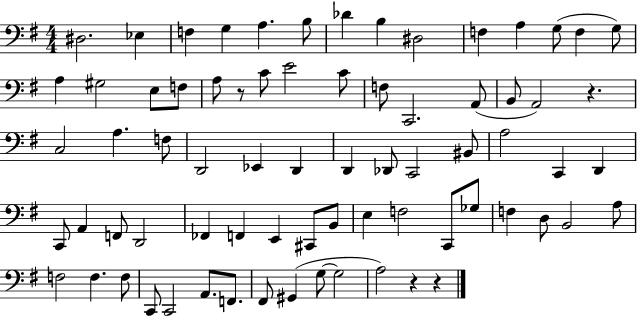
X:1
T:
M:4/4
L:1/8
K:G clef=bass
^D,6 _E,2 | =F,2 G,2 A,3 B, | _D2 B,2 ^D,4 | =F,2 A,2 (G, =F,2 G,) |
A,2 ^G,4 E, =F, | A, z C E4 C | =F, C,,6 (A,, | B,, A,,4) z3 |
C,4 A,3 =F, | D,,4 _E,,2 D,,2 | D,,2 _D,, C,,4 ^B,, | A,4 C,,2 D,,2 |
C,, A,,2 =F,, D,,4 | _F,,2 =F,,2 E,,2 ^C,, B,, | E,2 =F,4 C,, _G, | =F,2 D, B,,4 A, |
=F,4 =F,3 =F, | C,, C,,4 A,,3/2 =F,,3/2 | F,, (^G,,2 =G,- =G,4 | A,4) z2 z2 |]